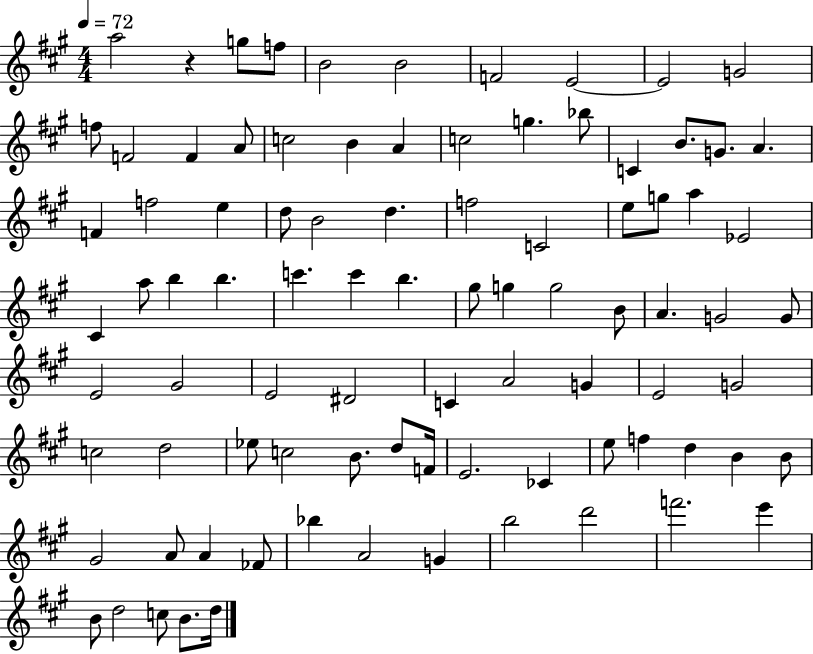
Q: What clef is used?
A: treble